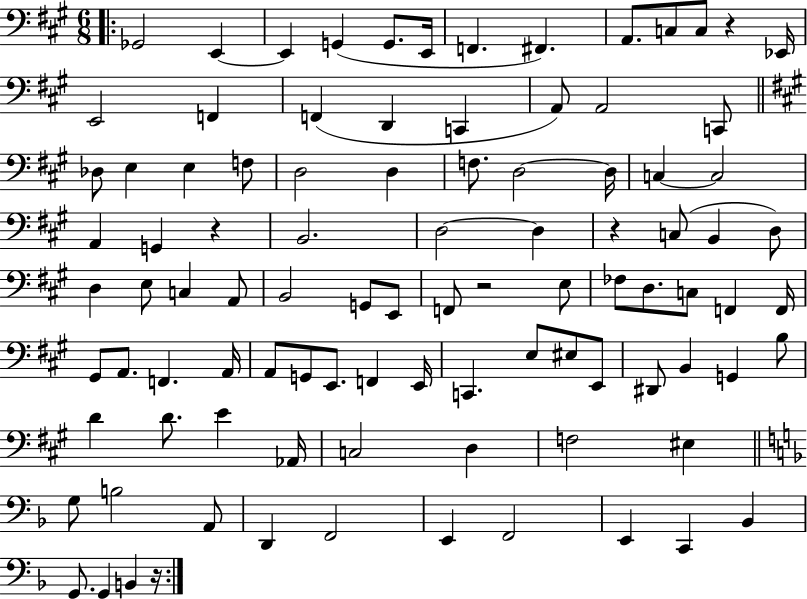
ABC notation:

X:1
T:
M:6/8
L:1/8
K:A clef=bass
|: _G,,4 E,,2- | E,,2 (=G,,2 =G,,3/2 E,,/2 | =F,,3 ^F,,3) | A,,3/2 =C, =C, z2 _E,,/2 |
E,,4 =F,,2 | (=F,,2 D,,2 =C,,2 | A,,) A,,4 =C,, ||
K:A clef=bass
_D, E,2 E,2 =F, | D,4 D,2 | =F,3/2 D,4- D,/2 | =C,2- =C,4 |
A,,2 =G,,2 z2 | B,,6 | D,4- D,2 | z2 (=C, B,,2 D,) |
D,2 E, =C,2 A,, | B,,4 =G,, E,, | =F,, z4 E, | _F, D,3/2 =C, =F,,2 =F,,/2 |
G,, A,,3/2 =F,,3 A,,/2 | A,, =G,, E,,3/2 =F,,2 E,,/2 | =C,,3 E, ^E, =E,, | ^D,, B,,2 =G,,2 B, |
D2 D3/2 E2 _A,,/2 | =C,4 D,2 | =F,4 ^E,2 ||
K:F clef=bass
G, =B,4 A,, | D,,2 F,,4 | E,,2 F,,4 | E,,2 C,,2 B,,2 |
G,,3/2 G,,2 =B,,2 z/2 :|